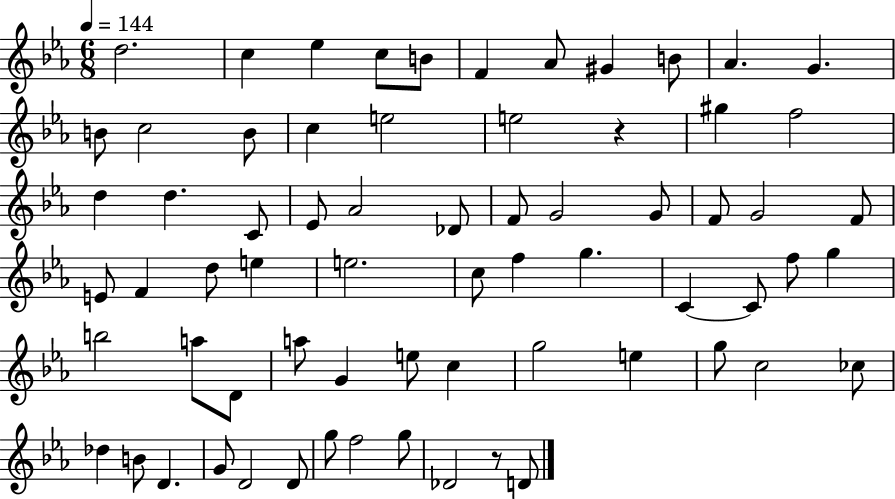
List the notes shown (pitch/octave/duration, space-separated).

D5/h. C5/q Eb5/q C5/e B4/e F4/q Ab4/e G#4/q B4/e Ab4/q. G4/q. B4/e C5/h B4/e C5/q E5/h E5/h R/q G#5/q F5/h D5/q D5/q. C4/e Eb4/e Ab4/h Db4/e F4/e G4/h G4/e F4/e G4/h F4/e E4/e F4/q D5/e E5/q E5/h. C5/e F5/q G5/q. C4/q C4/e F5/e G5/q B5/h A5/e D4/e A5/e G4/q E5/e C5/q G5/h E5/q G5/e C5/h Cb5/e Db5/q B4/e D4/q. G4/e D4/h D4/e G5/e F5/h G5/e Db4/h R/e D4/e